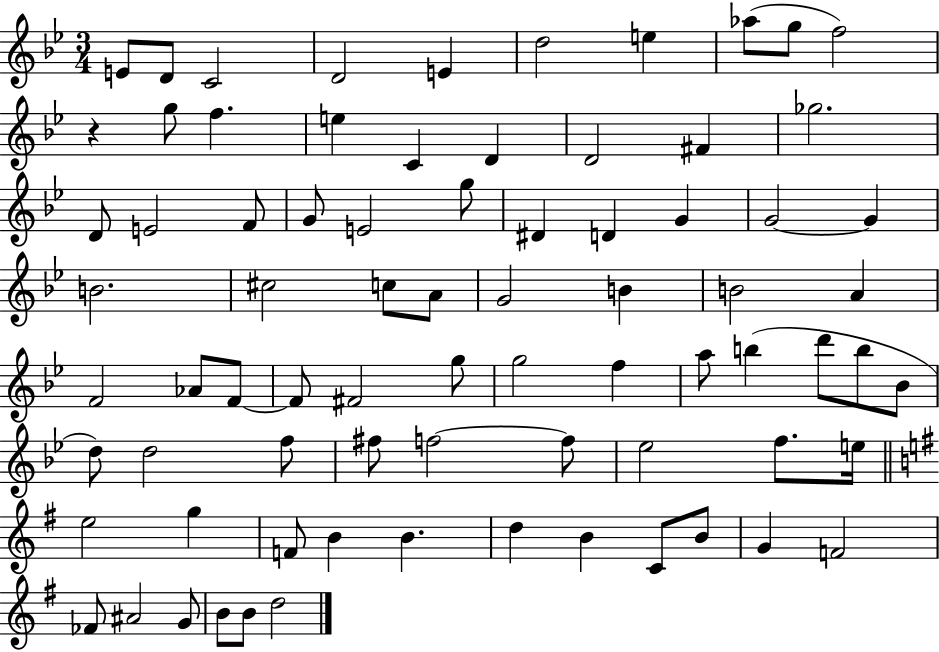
{
  \clef treble
  \numericTimeSignature
  \time 3/4
  \key bes \major
  e'8 d'8 c'2 | d'2 e'4 | d''2 e''4 | aes''8( g''8 f''2) | \break r4 g''8 f''4. | e''4 c'4 d'4 | d'2 fis'4 | ges''2. | \break d'8 e'2 f'8 | g'8 e'2 g''8 | dis'4 d'4 g'4 | g'2~ g'4 | \break b'2. | cis''2 c''8 a'8 | g'2 b'4 | b'2 a'4 | \break f'2 aes'8 f'8~ | f'8 fis'2 g''8 | g''2 f''4 | a''8 b''4( d'''8 b''8 bes'8 | \break d''8) d''2 f''8 | fis''8 f''2~ f''8 | ees''2 f''8. e''16 | \bar "||" \break \key e \minor e''2 g''4 | f'8 b'4 b'4. | d''4 b'4 c'8 b'8 | g'4 f'2 | \break fes'8 ais'2 g'8 | b'8 b'8 d''2 | \bar "|."
}